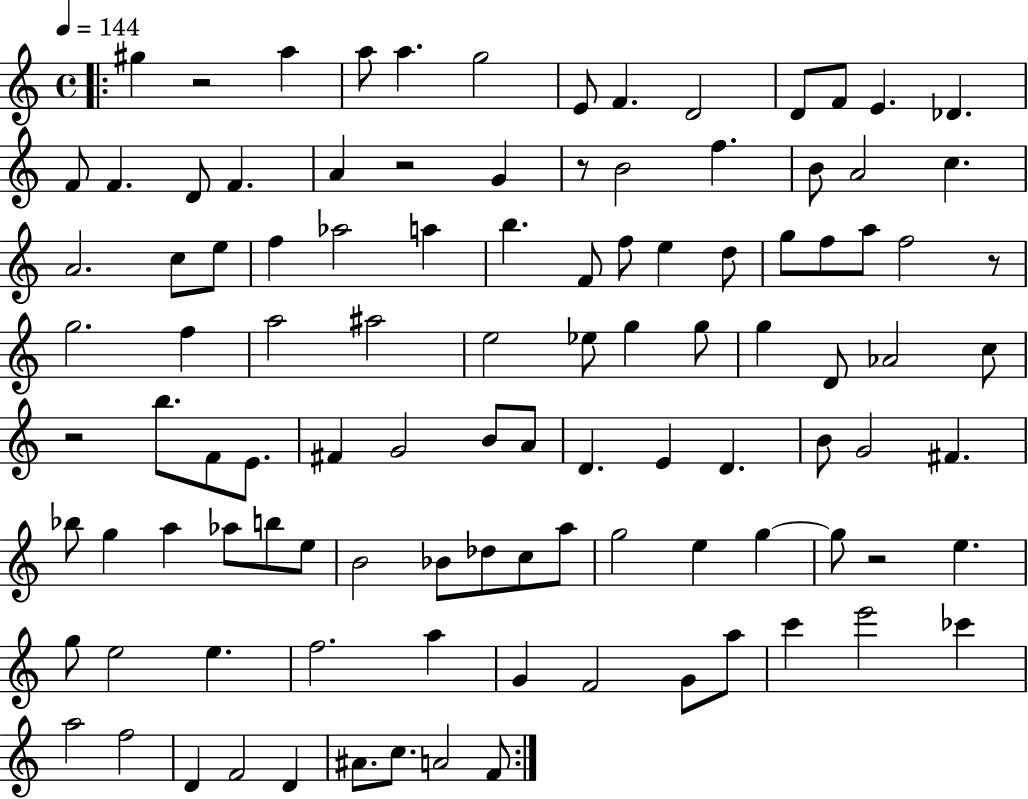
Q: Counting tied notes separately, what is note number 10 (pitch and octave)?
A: F4